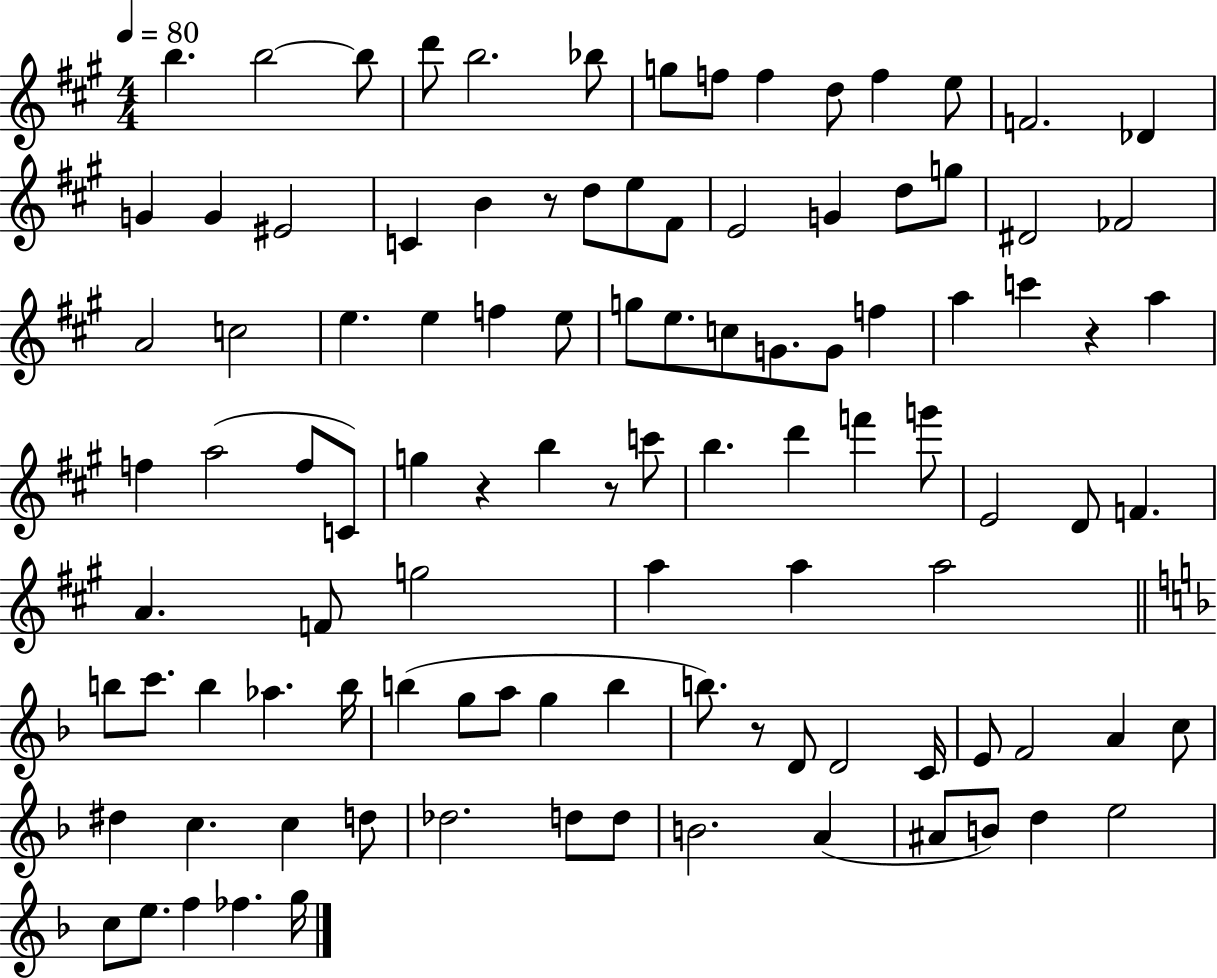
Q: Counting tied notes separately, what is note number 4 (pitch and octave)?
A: D6